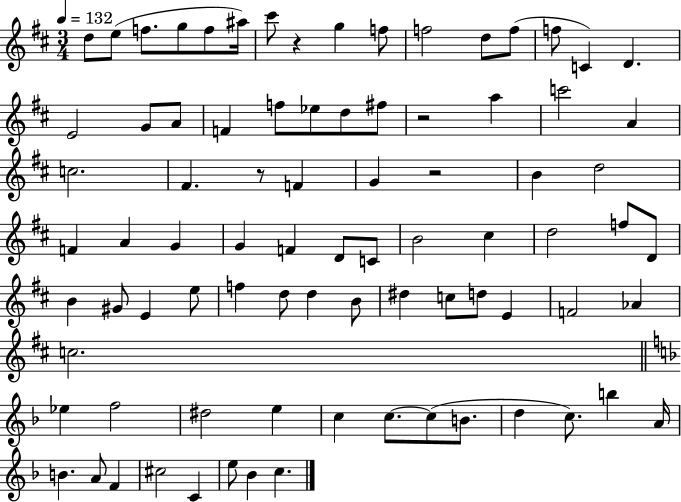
{
  \clef treble
  \numericTimeSignature
  \time 3/4
  \key d \major
  \tempo 4 = 132
  d''8 e''8( f''8. g''8 f''8 ais''16) | cis'''8 r4 g''4 f''8 | f''2 d''8 f''8( | f''8 c'4) d'4. | \break e'2 g'8 a'8 | f'4 f''8 ees''8 d''8 fis''8 | r2 a''4 | c'''2 a'4 | \break c''2. | fis'4. r8 f'4 | g'4 r2 | b'4 d''2 | \break f'4 a'4 g'4 | g'4 f'4 d'8 c'8 | b'2 cis''4 | d''2 f''8 d'8 | \break b'4 gis'8 e'4 e''8 | f''4 d''8 d''4 b'8 | dis''4 c''8 d''8 e'4 | f'2 aes'4 | \break c''2. | \bar "||" \break \key d \minor ees''4 f''2 | dis''2 e''4 | c''4 c''8.~ c''8( b'8. | d''4 c''8.) b''4 a'16 | \break b'4. a'8 f'4 | cis''2 c'4 | e''8 bes'4 c''4. | \bar "|."
}